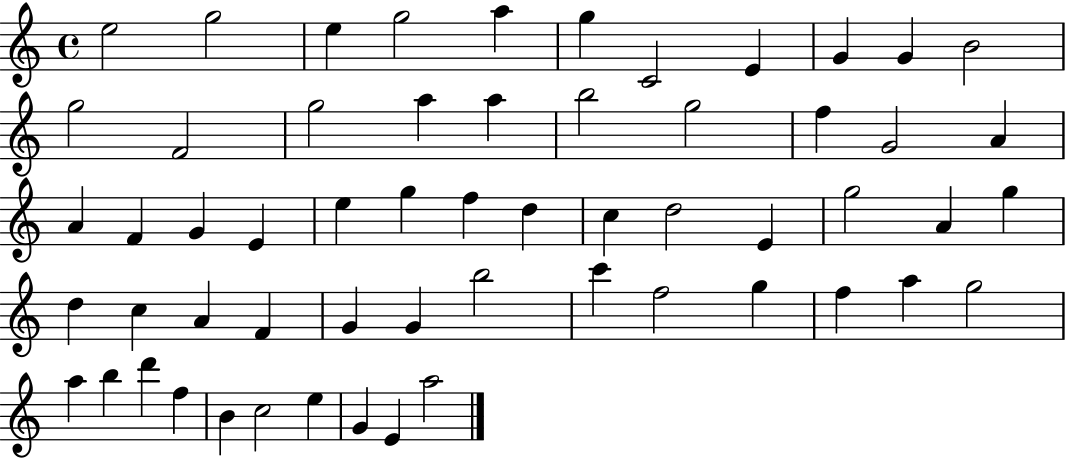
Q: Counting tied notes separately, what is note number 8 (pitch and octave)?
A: E4